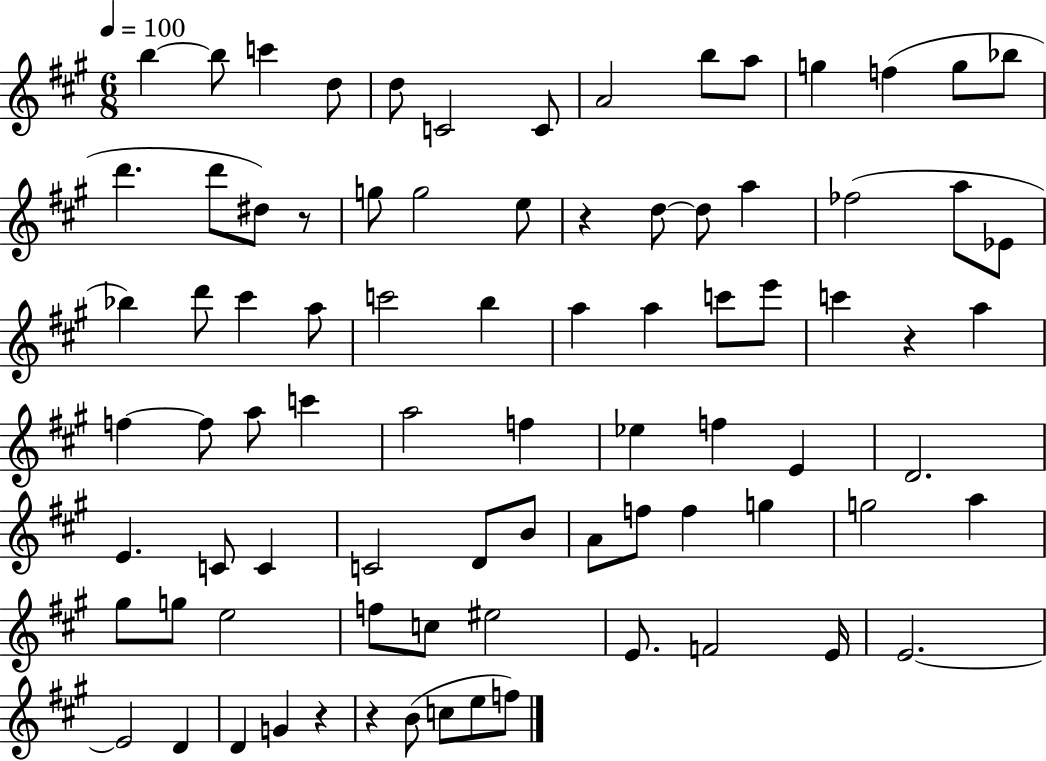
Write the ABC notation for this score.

X:1
T:
M:6/8
L:1/8
Q:1/4=100
K:A
b2- b =c'2 d | d =C4 =C | A4 b a | =g2 (=f2 =g _b |
d'3 d' ^d) z | =g =g4 e | z2 d- d a2 | (_f4 a _E |
_b2) d' c'2 a | =c'4 b2 | a2 a2 =c' e' | =c'2 z2 a2 |
=f2- =f a =c'2 | a4 =f2 | _e2 =f2 =E2 | D6 |
E3 =C =C2 | =C4 D B | A =f =f2 =g2 | =g4 a2 |
g =g e4 | =f =c ^e4 | E3/2 =F4 E/2 | E6- |
E4 D2 | D2 =G2 z2 | z2 (B =c e =f) |]